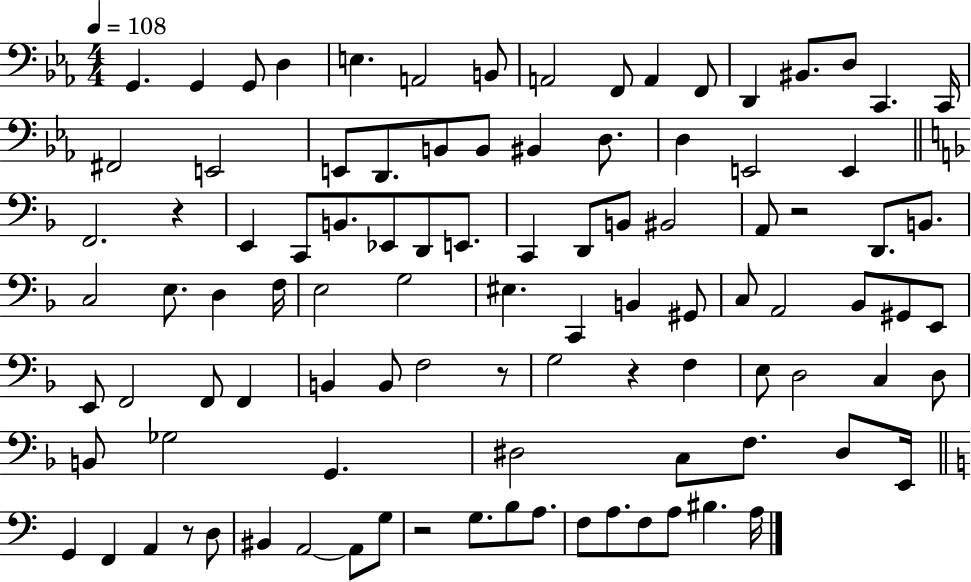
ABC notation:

X:1
T:
M:4/4
L:1/8
Q:1/4=108
K:Eb clef=bass
G,,3 G,,2 G,, D,2 | =E,3 =A,,4 =B,, | =A,,4 F,, =A,,2 F,, | D,,2 ^B,,3/2 D, C,,3 C,,/2 |
^F,,4 =E,,4 | =E,, D,,3/2 =B,, =B,, ^B,,2 D,3/2 | D,2 =E,,4 =E,,2 ||
K:Dm clef=bass
F,,6 z2 | E,,2 C,, =B,,3/2 _E,, D,, =E,,3/2 | C,,2 D,, =B,, ^B,,4 | A,, z4 D,,3/2 =B,,3/2 |
C,4 E,3/2 D,2 F,/2 | E,4 G,4 | ^E,3 C,,2 =B,,2 ^G,, | C, A,,4 B,, ^G,, E,, |
E,, F,,4 F,, F,,2 | =B,,2 =B,, F,4 z | G,4 z2 F,2 | E, D,4 C,2 D, |
=B,, _G,4 =G,,3 | ^D,4 C, F,3/2 ^D, E,,/2 ||
K:C clef=bass
G,,2 F,,2 A,,2 z D, | ^B,,2 A,,4- A,, G, | z4 G,3/2 B, A,3/2 | F, A,3/2 F, A, ^B,3 A,/2 |]